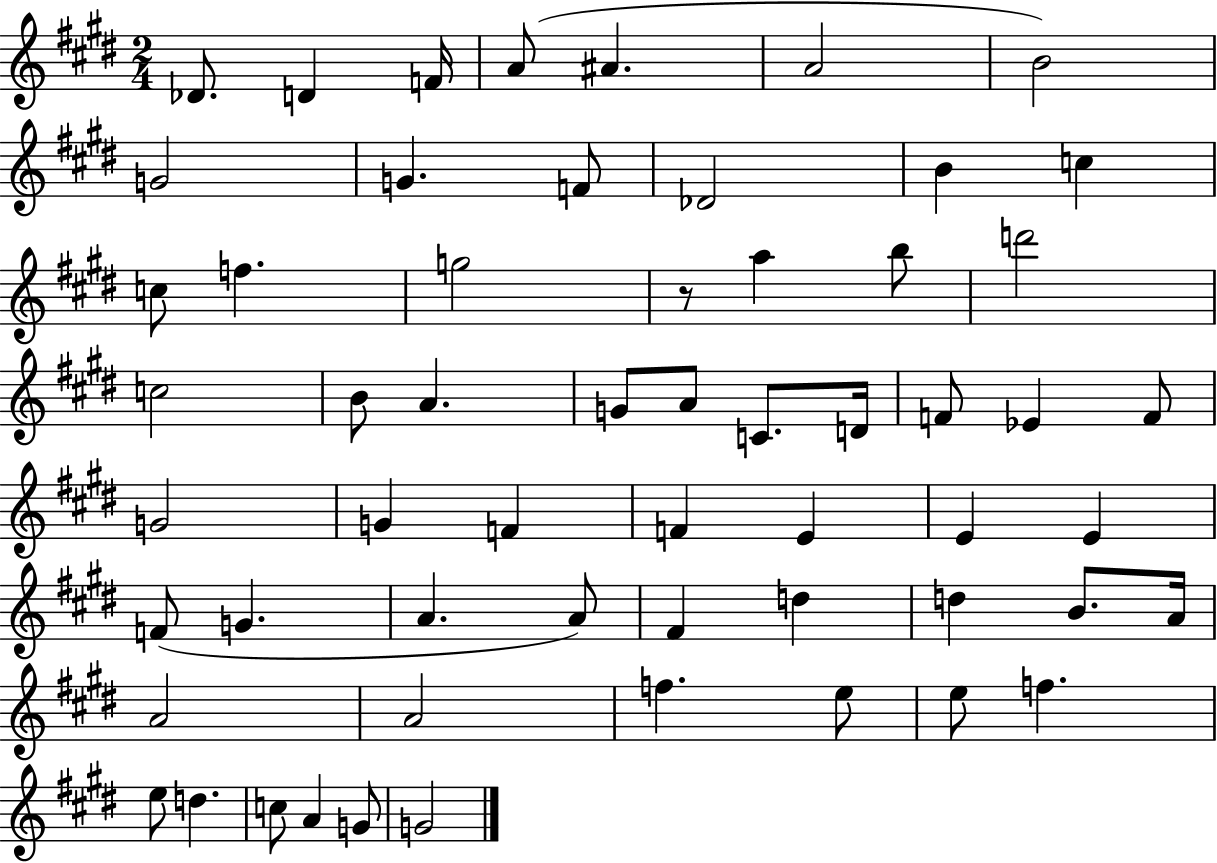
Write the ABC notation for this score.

X:1
T:
M:2/4
L:1/8
K:E
_D3/2 =D2 =F/2 | (A ^A3 | A4 | B4) |
=G4 | =G3 =F | _D4 | B2 =c2 |
=c =f3 | =g4 | z a2 b | =d'4 |
=c4 | B A3 | =G A =C3/2 =D/2 | =F _E2 =F |
=G4 | =G2 =F2 | =F2 E2 | E2 E2 |
(=F =G3 | A3 A) | F2 =d2 | =d2 B3/2 A/2 |
A4 | A4 | =f3 e | e =f3 |
e =d3 | =c A2 =G | =G4 |]